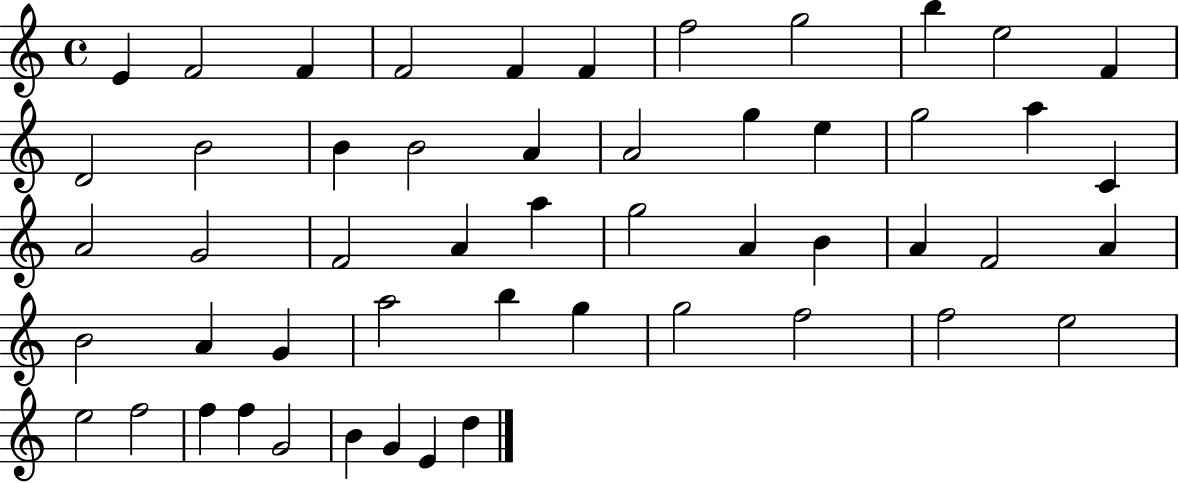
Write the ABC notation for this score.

X:1
T:
M:C
L:1/8
K:C
E2 F4 F2 | F4 F2 F2 | f4 g4 | b2 e4 F2 |
D4 B4 | B2 B4 A2 | A4 g2 e2 | g4 a2 C2 |
A4 G4 | F4 A2 a2 | g4 A2 B2 | A2 F4 A2 |
B4 A2 G2 | a4 b2 g2 | g4 f4 | f4 e4 |
e4 f4 | f2 f2 G4 | B2 G2 E2 d2 |]